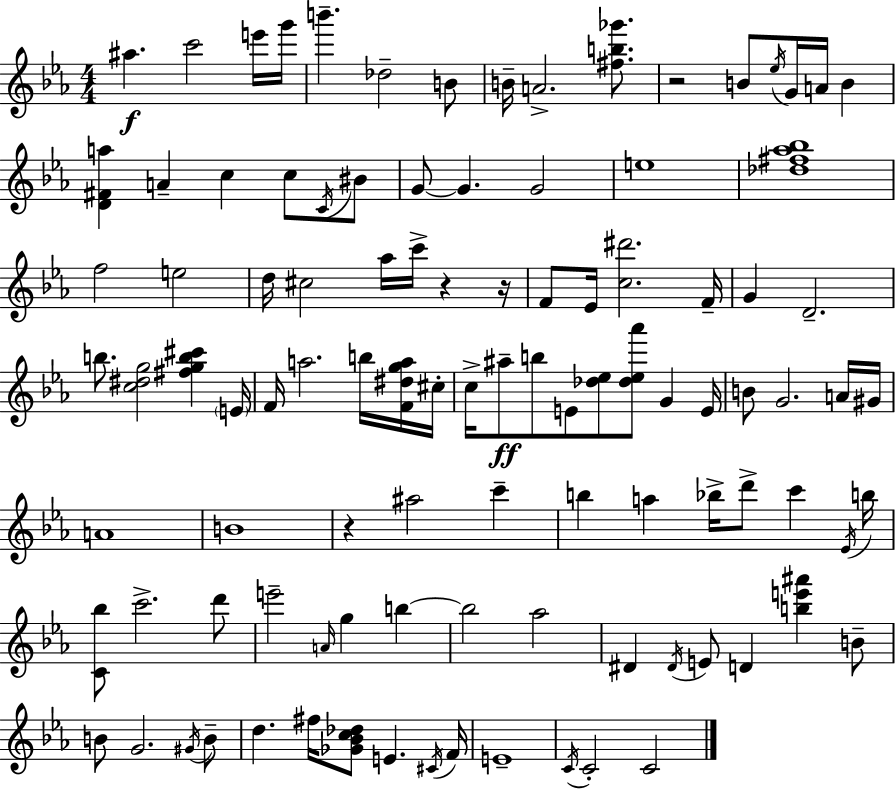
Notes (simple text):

A#5/q. C6/h E6/s G6/s B6/q. Db5/h B4/e B4/s A4/h. [F#5,B5,Gb6]/e. R/h B4/e {Eb5/s} G4/s A4/s B4/q [D4,F#4,A5]/q A4/q C5/q C5/e {C4/s} B#4/e G4/e G4/q. G4/h E5/w [Db5,F#5,Ab5,Bb5]/w F5/h E5/h D5/s C#5/h Ab5/s C6/s R/q R/s F4/e Eb4/s [C5,D#6]/h. F4/s G4/q D4/h. B5/e. [C5,D#5,G5]/h [F#5,G5,B5,C#6]/q E4/s F4/s A5/h. B5/s [F4,D#5,G5,A5]/s C#5/s C5/s A#5/e B5/e E4/e [Db5,Eb5]/e [Db5,Eb5,Ab6]/e G4/q E4/s B4/e G4/h. A4/s G#4/s A4/w B4/w R/q A#5/h C6/q B5/q A5/q Bb5/s D6/e C6/q {Eb4/s} B5/s [C4,Bb5]/e C6/h. D6/e E6/h {A4/s} G5/q B5/q B5/h Ab5/h D#4/q {D#4/s} E4/e D4/q [B5,E6,A#6]/q B4/e B4/e G4/h. {G#4/s} B4/e D5/q. F#5/s [Gb4,Bb4,C5,Db5]/e E4/q. {C#4/s} F4/s E4/w {C4/s} C4/h C4/h